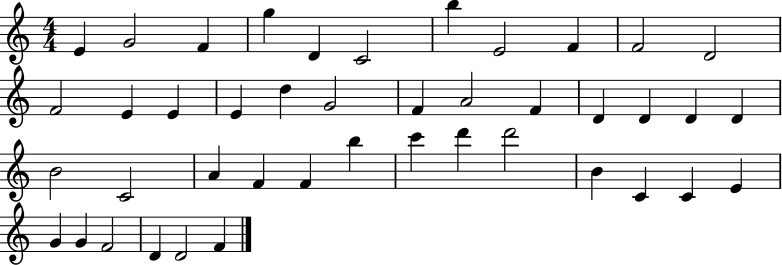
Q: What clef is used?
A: treble